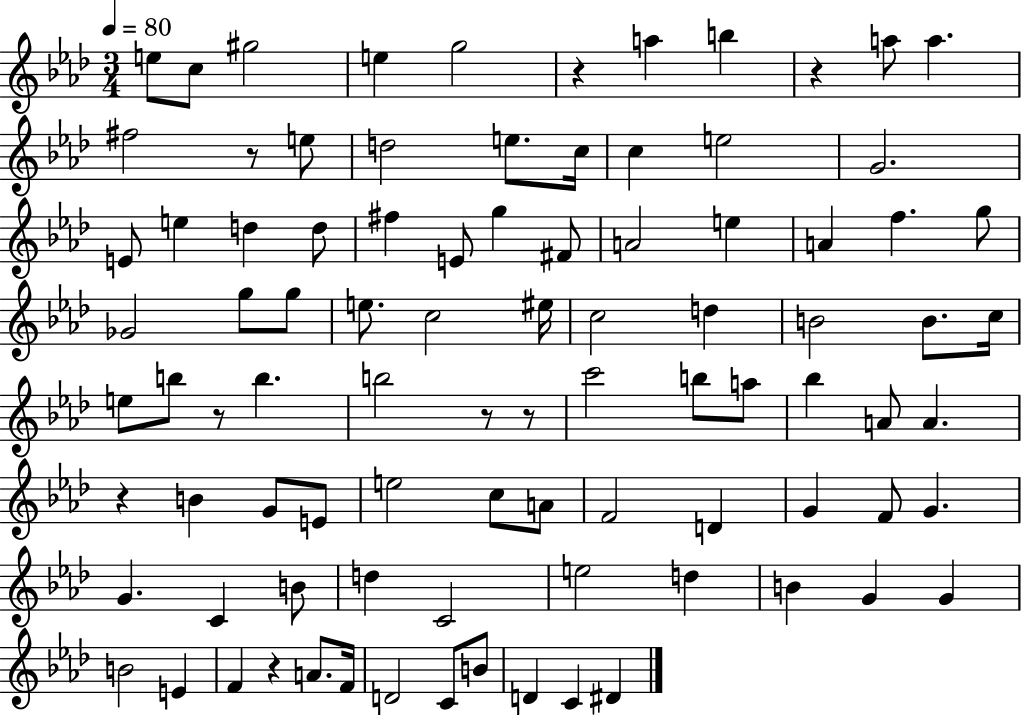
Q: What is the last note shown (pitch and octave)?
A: D#4